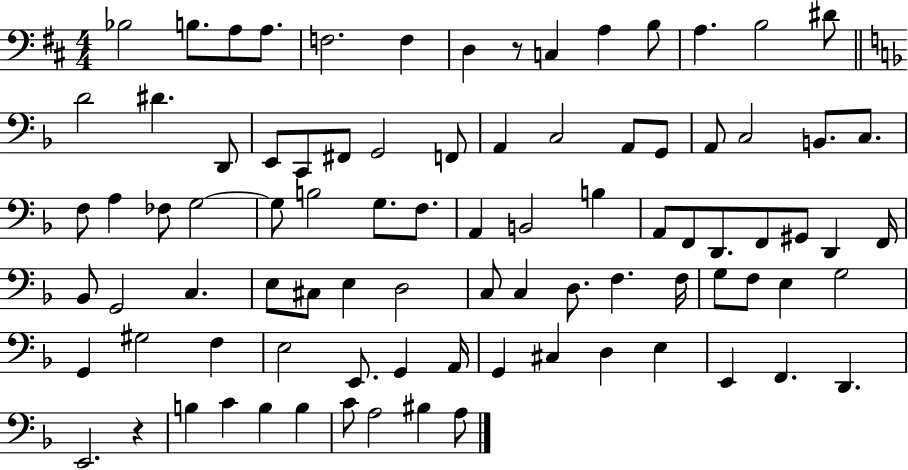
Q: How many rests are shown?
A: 2